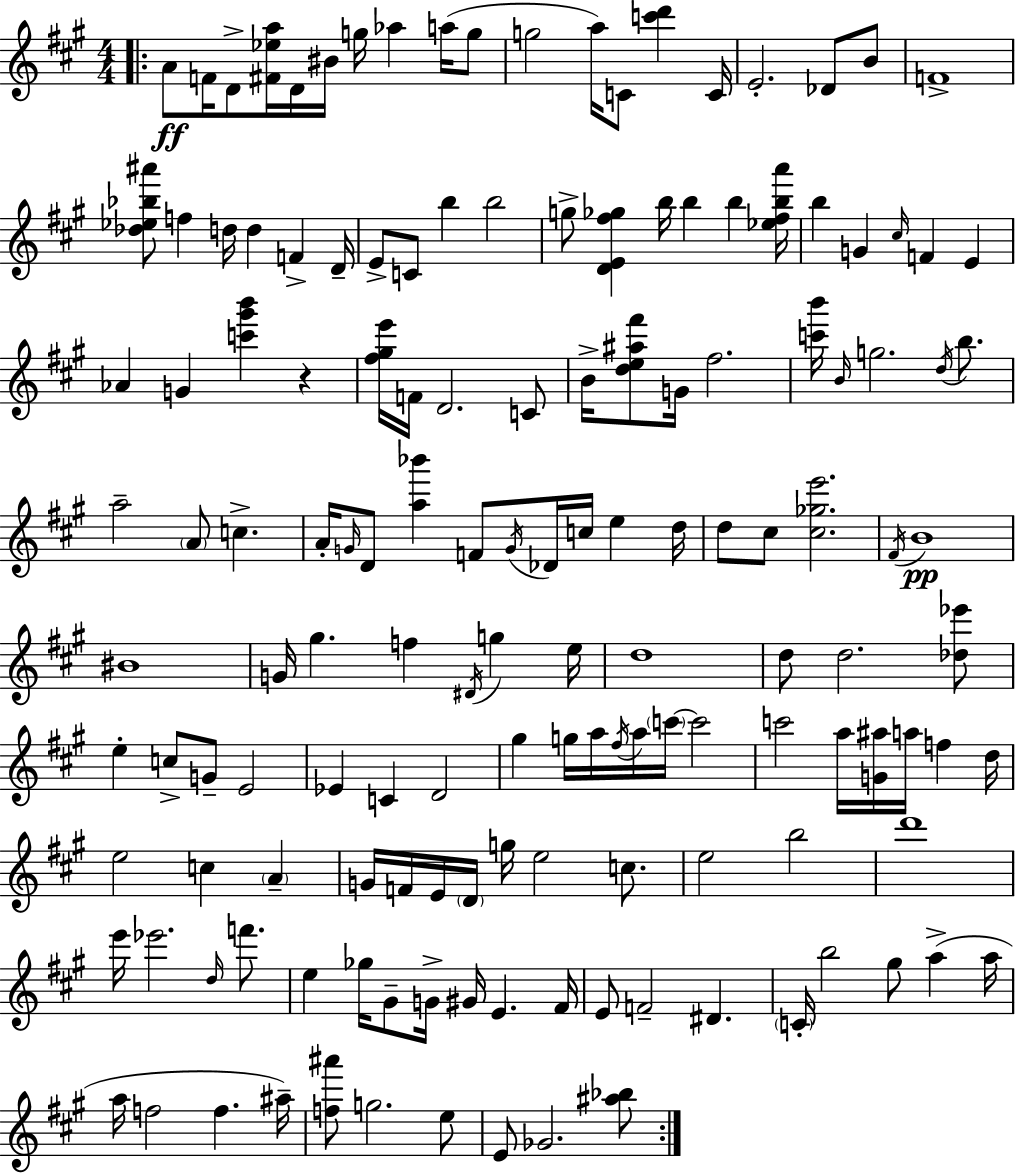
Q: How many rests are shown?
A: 1